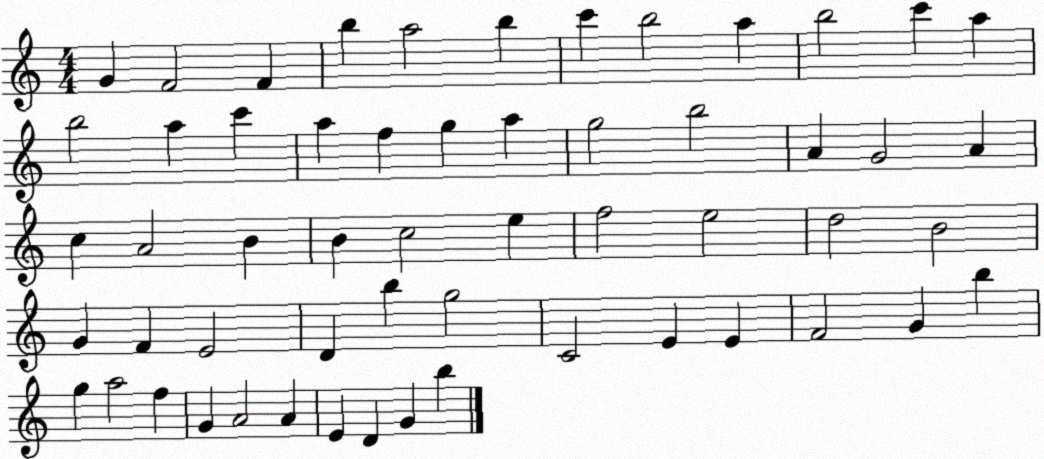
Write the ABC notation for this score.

X:1
T:
M:4/4
L:1/8
K:C
G2 F4 F2 | b2 a4 b2 | c'2 b4 a2 | b4 c'2 a2 |
b4 a2 c'2 | a2 f2 g2 a2 | g4 b4 | A2 G4 A2 |
c2 A4 B2 | B2 c4 e2 | f4 e4 | d4 B4 |
G2 F2 E4 | D2 b2 g4 | C4 E2 E2 | F4 G2 b2 |
g2 a4 f2 | G2 A4 A2 | E2 D2 G2 b2 |]